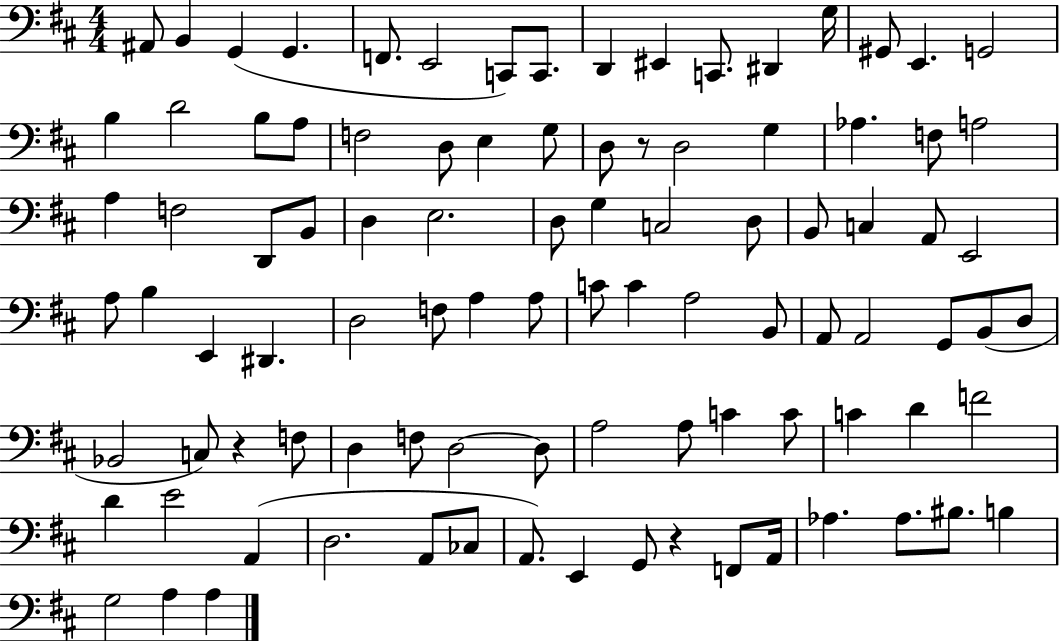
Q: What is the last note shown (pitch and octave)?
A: A3